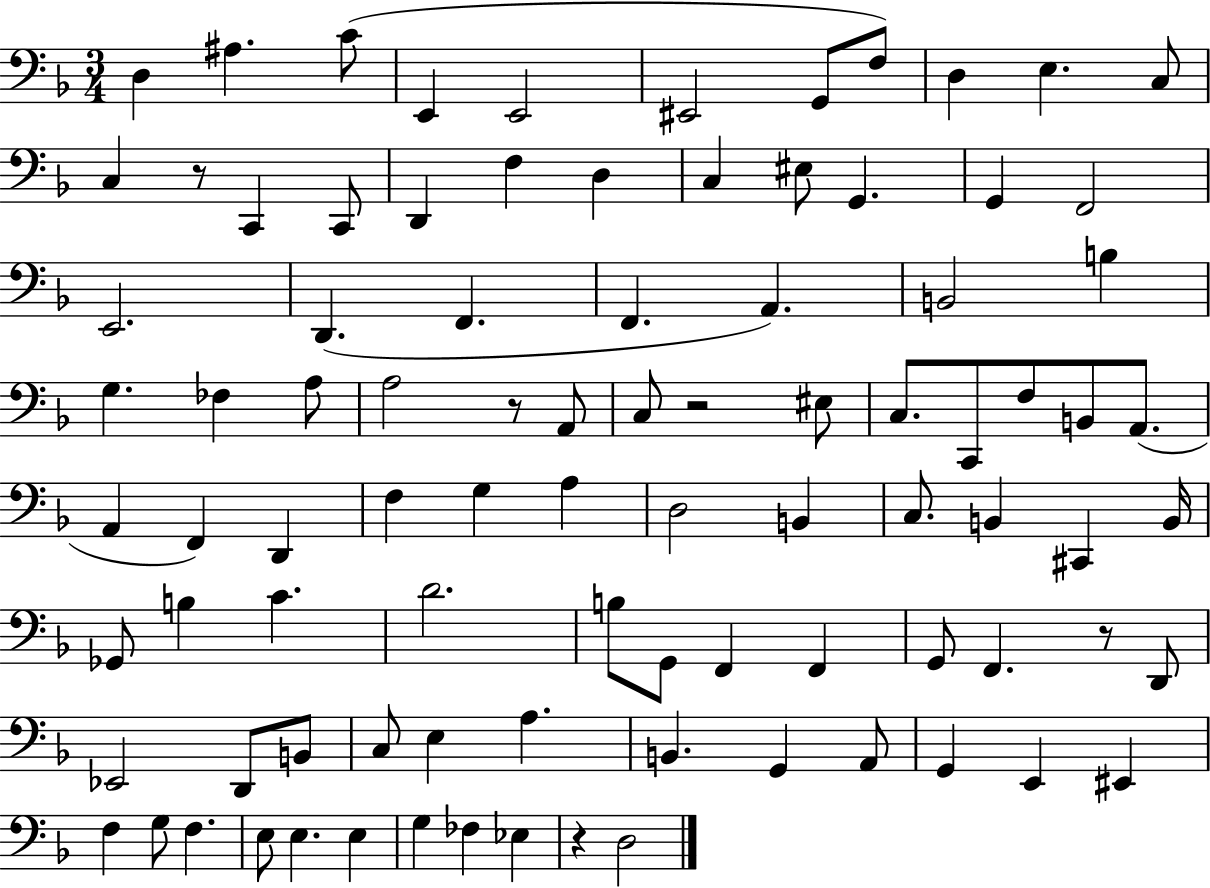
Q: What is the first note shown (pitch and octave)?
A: D3